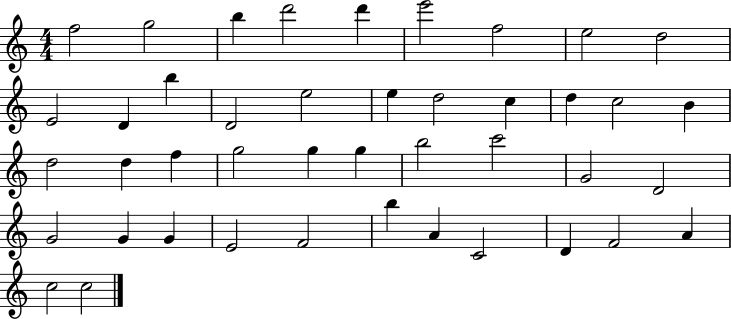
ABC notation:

X:1
T:
M:4/4
L:1/8
K:C
f4 g4 | b2 d'4 d'2 | e'4 f4 | e4 d4 |
E4 D2 b2 | D4 e4 | e2 d4 c2 | d2 c4 B2 |
d4 d2 f2 | g4 g2 g2 | b4 c'4 | G4 D4 |
G4 G2 G2 | E4 F4 | b2 A2 C4 | D2 F4 A2 |
c4 c4 |]